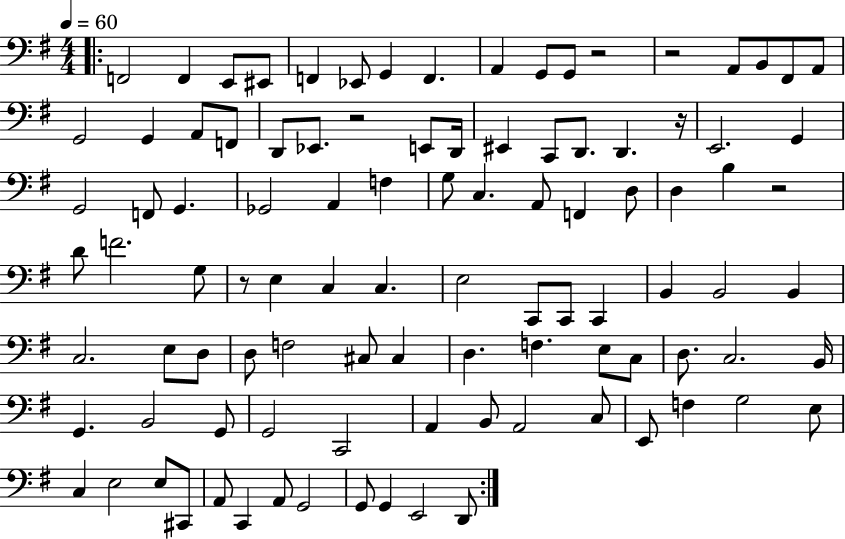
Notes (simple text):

F2/h F2/q E2/e E#2/e F2/q Eb2/e G2/q F2/q. A2/q G2/e G2/e R/h R/h A2/e B2/e F#2/e A2/e G2/h G2/q A2/e F2/e D2/e Eb2/e. R/h E2/e D2/s E#2/q C2/e D2/e. D2/q. R/s E2/h. G2/q G2/h F2/e G2/q. Gb2/h A2/q F3/q G3/e C3/q. A2/e F2/q D3/e D3/q B3/q R/h D4/e F4/h. G3/e R/e E3/q C3/q C3/q. E3/h C2/e C2/e C2/q B2/q B2/h B2/q C3/h. E3/e D3/e D3/e F3/h C#3/e C#3/q D3/q. F3/q. E3/e C3/e D3/e. C3/h. B2/s G2/q. B2/h G2/e G2/h C2/h A2/q B2/e A2/h C3/e E2/e F3/q G3/h E3/e C3/q E3/h E3/e C#2/e A2/e C2/q A2/e G2/h G2/e G2/q E2/h D2/e